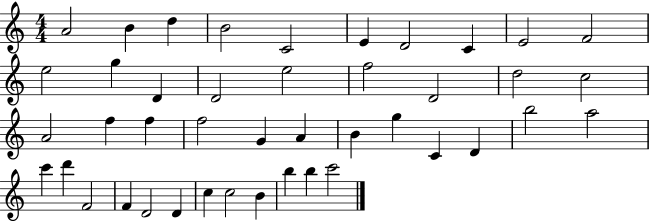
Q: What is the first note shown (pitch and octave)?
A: A4